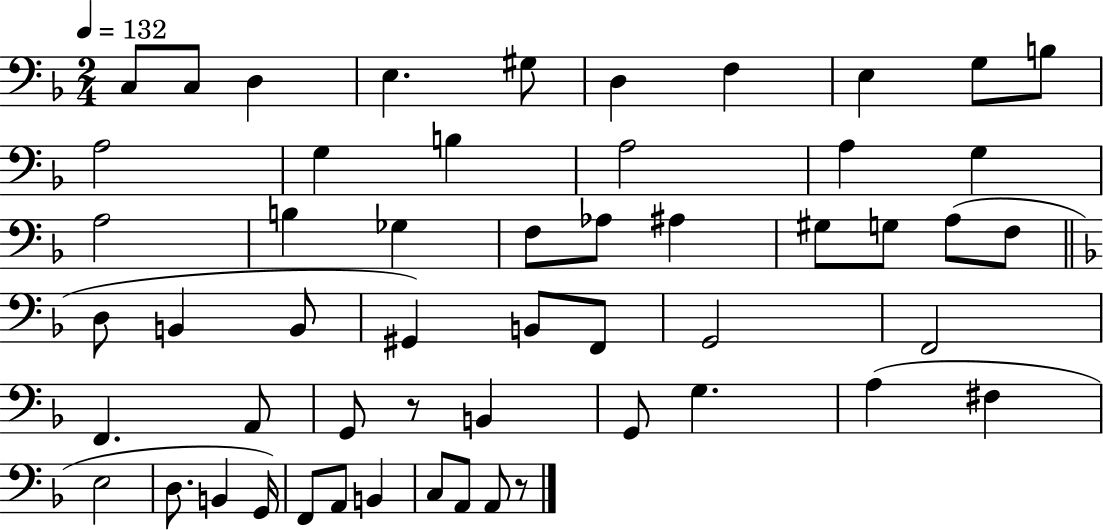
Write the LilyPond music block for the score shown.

{
  \clef bass
  \numericTimeSignature
  \time 2/4
  \key f \major
  \tempo 4 = 132
  c8 c8 d4 | e4. gis8 | d4 f4 | e4 g8 b8 | \break a2 | g4 b4 | a2 | a4 g4 | \break a2 | b4 ges4 | f8 aes8 ais4 | gis8 g8 a8( f8 | \break \bar "||" \break \key f \major d8 b,4 b,8 | gis,4) b,8 f,8 | g,2 | f,2 | \break f,4. a,8 | g,8 r8 b,4 | g,8 g4. | a4( fis4 | \break e2 | d8. b,4 g,16) | f,8 a,8 b,4 | c8 a,8 a,8 r8 | \break \bar "|."
}